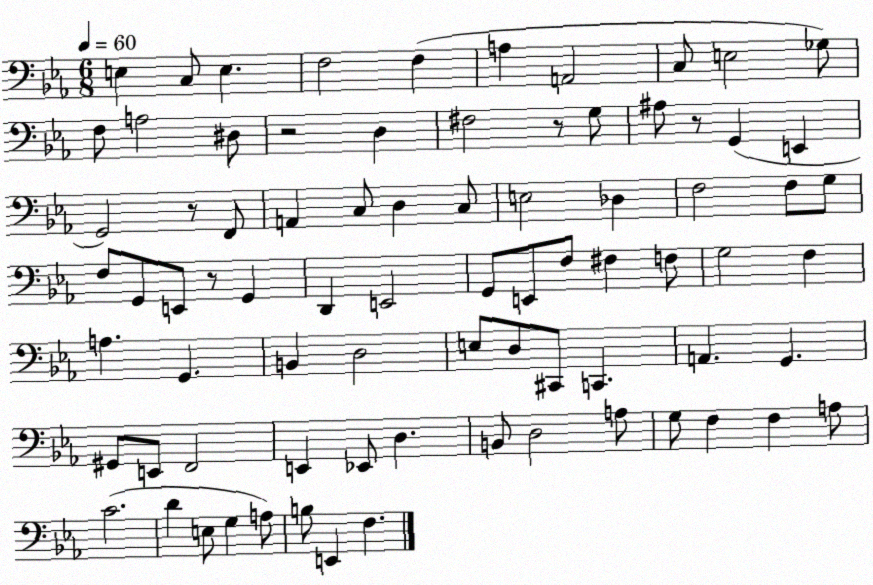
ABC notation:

X:1
T:
M:6/8
L:1/8
Q:1/4=60
K:Eb clef=bass
=E,2 C, =E,3 | F,4 (F,2 | =A,2 =A,,4 | C, =E,4 _G,) |
F, =A,4 ^D, | z4 D,2 | ^F,4 z G, | ^A, z (G,,2 =E,,2 |
G,,4) z F,, | =A,,2 C, D,2 C, | =E,4 _D,2 | F,4 F, G, |
F, G,, =E,, z G,,2 | D,,2 =E,,4 | G,, =E,, F, ^F,2 =F, | G,4 F,2 |
=A,3 G,,3 | =B,,2 D,4 | =E, D, ^C,, =C,,3 | =A,,3 G,,3 |
^G,, =E,, F,,4 | =E,,2 _E,, D,3 | =B,, D,4 =A, | G, F,2 F,2 =A, |
(C6 | D2 =E, G,2 =A,) | =B, =E,,2 F,3 |]